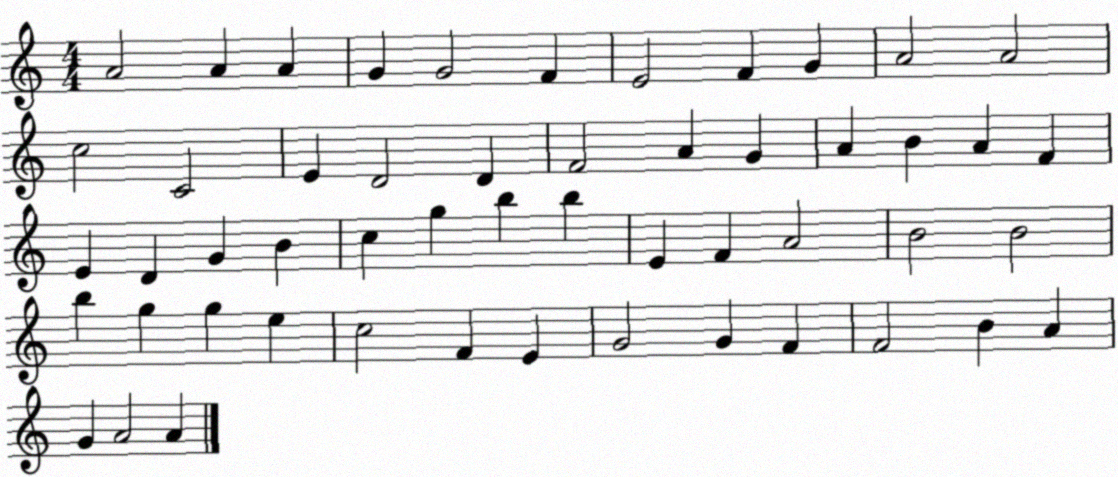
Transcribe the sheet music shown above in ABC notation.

X:1
T:
M:4/4
L:1/8
K:C
A4 A2 A2 | G2 G4 F2 | E4 F2 G2 | A4 A4 |
c4 C4 | E2 D4 D2 | F4 A2 G2 | A2 B2 A2 F2 |
E2 D2 G2 B2 | c2 g2 b2 b2 | E2 F2 A4 | B4 B4 |
b2 g2 g2 e2 | c4 F2 E2 | G4 G2 F2 | F4 B2 A2 |
G2 A4 A2 |]